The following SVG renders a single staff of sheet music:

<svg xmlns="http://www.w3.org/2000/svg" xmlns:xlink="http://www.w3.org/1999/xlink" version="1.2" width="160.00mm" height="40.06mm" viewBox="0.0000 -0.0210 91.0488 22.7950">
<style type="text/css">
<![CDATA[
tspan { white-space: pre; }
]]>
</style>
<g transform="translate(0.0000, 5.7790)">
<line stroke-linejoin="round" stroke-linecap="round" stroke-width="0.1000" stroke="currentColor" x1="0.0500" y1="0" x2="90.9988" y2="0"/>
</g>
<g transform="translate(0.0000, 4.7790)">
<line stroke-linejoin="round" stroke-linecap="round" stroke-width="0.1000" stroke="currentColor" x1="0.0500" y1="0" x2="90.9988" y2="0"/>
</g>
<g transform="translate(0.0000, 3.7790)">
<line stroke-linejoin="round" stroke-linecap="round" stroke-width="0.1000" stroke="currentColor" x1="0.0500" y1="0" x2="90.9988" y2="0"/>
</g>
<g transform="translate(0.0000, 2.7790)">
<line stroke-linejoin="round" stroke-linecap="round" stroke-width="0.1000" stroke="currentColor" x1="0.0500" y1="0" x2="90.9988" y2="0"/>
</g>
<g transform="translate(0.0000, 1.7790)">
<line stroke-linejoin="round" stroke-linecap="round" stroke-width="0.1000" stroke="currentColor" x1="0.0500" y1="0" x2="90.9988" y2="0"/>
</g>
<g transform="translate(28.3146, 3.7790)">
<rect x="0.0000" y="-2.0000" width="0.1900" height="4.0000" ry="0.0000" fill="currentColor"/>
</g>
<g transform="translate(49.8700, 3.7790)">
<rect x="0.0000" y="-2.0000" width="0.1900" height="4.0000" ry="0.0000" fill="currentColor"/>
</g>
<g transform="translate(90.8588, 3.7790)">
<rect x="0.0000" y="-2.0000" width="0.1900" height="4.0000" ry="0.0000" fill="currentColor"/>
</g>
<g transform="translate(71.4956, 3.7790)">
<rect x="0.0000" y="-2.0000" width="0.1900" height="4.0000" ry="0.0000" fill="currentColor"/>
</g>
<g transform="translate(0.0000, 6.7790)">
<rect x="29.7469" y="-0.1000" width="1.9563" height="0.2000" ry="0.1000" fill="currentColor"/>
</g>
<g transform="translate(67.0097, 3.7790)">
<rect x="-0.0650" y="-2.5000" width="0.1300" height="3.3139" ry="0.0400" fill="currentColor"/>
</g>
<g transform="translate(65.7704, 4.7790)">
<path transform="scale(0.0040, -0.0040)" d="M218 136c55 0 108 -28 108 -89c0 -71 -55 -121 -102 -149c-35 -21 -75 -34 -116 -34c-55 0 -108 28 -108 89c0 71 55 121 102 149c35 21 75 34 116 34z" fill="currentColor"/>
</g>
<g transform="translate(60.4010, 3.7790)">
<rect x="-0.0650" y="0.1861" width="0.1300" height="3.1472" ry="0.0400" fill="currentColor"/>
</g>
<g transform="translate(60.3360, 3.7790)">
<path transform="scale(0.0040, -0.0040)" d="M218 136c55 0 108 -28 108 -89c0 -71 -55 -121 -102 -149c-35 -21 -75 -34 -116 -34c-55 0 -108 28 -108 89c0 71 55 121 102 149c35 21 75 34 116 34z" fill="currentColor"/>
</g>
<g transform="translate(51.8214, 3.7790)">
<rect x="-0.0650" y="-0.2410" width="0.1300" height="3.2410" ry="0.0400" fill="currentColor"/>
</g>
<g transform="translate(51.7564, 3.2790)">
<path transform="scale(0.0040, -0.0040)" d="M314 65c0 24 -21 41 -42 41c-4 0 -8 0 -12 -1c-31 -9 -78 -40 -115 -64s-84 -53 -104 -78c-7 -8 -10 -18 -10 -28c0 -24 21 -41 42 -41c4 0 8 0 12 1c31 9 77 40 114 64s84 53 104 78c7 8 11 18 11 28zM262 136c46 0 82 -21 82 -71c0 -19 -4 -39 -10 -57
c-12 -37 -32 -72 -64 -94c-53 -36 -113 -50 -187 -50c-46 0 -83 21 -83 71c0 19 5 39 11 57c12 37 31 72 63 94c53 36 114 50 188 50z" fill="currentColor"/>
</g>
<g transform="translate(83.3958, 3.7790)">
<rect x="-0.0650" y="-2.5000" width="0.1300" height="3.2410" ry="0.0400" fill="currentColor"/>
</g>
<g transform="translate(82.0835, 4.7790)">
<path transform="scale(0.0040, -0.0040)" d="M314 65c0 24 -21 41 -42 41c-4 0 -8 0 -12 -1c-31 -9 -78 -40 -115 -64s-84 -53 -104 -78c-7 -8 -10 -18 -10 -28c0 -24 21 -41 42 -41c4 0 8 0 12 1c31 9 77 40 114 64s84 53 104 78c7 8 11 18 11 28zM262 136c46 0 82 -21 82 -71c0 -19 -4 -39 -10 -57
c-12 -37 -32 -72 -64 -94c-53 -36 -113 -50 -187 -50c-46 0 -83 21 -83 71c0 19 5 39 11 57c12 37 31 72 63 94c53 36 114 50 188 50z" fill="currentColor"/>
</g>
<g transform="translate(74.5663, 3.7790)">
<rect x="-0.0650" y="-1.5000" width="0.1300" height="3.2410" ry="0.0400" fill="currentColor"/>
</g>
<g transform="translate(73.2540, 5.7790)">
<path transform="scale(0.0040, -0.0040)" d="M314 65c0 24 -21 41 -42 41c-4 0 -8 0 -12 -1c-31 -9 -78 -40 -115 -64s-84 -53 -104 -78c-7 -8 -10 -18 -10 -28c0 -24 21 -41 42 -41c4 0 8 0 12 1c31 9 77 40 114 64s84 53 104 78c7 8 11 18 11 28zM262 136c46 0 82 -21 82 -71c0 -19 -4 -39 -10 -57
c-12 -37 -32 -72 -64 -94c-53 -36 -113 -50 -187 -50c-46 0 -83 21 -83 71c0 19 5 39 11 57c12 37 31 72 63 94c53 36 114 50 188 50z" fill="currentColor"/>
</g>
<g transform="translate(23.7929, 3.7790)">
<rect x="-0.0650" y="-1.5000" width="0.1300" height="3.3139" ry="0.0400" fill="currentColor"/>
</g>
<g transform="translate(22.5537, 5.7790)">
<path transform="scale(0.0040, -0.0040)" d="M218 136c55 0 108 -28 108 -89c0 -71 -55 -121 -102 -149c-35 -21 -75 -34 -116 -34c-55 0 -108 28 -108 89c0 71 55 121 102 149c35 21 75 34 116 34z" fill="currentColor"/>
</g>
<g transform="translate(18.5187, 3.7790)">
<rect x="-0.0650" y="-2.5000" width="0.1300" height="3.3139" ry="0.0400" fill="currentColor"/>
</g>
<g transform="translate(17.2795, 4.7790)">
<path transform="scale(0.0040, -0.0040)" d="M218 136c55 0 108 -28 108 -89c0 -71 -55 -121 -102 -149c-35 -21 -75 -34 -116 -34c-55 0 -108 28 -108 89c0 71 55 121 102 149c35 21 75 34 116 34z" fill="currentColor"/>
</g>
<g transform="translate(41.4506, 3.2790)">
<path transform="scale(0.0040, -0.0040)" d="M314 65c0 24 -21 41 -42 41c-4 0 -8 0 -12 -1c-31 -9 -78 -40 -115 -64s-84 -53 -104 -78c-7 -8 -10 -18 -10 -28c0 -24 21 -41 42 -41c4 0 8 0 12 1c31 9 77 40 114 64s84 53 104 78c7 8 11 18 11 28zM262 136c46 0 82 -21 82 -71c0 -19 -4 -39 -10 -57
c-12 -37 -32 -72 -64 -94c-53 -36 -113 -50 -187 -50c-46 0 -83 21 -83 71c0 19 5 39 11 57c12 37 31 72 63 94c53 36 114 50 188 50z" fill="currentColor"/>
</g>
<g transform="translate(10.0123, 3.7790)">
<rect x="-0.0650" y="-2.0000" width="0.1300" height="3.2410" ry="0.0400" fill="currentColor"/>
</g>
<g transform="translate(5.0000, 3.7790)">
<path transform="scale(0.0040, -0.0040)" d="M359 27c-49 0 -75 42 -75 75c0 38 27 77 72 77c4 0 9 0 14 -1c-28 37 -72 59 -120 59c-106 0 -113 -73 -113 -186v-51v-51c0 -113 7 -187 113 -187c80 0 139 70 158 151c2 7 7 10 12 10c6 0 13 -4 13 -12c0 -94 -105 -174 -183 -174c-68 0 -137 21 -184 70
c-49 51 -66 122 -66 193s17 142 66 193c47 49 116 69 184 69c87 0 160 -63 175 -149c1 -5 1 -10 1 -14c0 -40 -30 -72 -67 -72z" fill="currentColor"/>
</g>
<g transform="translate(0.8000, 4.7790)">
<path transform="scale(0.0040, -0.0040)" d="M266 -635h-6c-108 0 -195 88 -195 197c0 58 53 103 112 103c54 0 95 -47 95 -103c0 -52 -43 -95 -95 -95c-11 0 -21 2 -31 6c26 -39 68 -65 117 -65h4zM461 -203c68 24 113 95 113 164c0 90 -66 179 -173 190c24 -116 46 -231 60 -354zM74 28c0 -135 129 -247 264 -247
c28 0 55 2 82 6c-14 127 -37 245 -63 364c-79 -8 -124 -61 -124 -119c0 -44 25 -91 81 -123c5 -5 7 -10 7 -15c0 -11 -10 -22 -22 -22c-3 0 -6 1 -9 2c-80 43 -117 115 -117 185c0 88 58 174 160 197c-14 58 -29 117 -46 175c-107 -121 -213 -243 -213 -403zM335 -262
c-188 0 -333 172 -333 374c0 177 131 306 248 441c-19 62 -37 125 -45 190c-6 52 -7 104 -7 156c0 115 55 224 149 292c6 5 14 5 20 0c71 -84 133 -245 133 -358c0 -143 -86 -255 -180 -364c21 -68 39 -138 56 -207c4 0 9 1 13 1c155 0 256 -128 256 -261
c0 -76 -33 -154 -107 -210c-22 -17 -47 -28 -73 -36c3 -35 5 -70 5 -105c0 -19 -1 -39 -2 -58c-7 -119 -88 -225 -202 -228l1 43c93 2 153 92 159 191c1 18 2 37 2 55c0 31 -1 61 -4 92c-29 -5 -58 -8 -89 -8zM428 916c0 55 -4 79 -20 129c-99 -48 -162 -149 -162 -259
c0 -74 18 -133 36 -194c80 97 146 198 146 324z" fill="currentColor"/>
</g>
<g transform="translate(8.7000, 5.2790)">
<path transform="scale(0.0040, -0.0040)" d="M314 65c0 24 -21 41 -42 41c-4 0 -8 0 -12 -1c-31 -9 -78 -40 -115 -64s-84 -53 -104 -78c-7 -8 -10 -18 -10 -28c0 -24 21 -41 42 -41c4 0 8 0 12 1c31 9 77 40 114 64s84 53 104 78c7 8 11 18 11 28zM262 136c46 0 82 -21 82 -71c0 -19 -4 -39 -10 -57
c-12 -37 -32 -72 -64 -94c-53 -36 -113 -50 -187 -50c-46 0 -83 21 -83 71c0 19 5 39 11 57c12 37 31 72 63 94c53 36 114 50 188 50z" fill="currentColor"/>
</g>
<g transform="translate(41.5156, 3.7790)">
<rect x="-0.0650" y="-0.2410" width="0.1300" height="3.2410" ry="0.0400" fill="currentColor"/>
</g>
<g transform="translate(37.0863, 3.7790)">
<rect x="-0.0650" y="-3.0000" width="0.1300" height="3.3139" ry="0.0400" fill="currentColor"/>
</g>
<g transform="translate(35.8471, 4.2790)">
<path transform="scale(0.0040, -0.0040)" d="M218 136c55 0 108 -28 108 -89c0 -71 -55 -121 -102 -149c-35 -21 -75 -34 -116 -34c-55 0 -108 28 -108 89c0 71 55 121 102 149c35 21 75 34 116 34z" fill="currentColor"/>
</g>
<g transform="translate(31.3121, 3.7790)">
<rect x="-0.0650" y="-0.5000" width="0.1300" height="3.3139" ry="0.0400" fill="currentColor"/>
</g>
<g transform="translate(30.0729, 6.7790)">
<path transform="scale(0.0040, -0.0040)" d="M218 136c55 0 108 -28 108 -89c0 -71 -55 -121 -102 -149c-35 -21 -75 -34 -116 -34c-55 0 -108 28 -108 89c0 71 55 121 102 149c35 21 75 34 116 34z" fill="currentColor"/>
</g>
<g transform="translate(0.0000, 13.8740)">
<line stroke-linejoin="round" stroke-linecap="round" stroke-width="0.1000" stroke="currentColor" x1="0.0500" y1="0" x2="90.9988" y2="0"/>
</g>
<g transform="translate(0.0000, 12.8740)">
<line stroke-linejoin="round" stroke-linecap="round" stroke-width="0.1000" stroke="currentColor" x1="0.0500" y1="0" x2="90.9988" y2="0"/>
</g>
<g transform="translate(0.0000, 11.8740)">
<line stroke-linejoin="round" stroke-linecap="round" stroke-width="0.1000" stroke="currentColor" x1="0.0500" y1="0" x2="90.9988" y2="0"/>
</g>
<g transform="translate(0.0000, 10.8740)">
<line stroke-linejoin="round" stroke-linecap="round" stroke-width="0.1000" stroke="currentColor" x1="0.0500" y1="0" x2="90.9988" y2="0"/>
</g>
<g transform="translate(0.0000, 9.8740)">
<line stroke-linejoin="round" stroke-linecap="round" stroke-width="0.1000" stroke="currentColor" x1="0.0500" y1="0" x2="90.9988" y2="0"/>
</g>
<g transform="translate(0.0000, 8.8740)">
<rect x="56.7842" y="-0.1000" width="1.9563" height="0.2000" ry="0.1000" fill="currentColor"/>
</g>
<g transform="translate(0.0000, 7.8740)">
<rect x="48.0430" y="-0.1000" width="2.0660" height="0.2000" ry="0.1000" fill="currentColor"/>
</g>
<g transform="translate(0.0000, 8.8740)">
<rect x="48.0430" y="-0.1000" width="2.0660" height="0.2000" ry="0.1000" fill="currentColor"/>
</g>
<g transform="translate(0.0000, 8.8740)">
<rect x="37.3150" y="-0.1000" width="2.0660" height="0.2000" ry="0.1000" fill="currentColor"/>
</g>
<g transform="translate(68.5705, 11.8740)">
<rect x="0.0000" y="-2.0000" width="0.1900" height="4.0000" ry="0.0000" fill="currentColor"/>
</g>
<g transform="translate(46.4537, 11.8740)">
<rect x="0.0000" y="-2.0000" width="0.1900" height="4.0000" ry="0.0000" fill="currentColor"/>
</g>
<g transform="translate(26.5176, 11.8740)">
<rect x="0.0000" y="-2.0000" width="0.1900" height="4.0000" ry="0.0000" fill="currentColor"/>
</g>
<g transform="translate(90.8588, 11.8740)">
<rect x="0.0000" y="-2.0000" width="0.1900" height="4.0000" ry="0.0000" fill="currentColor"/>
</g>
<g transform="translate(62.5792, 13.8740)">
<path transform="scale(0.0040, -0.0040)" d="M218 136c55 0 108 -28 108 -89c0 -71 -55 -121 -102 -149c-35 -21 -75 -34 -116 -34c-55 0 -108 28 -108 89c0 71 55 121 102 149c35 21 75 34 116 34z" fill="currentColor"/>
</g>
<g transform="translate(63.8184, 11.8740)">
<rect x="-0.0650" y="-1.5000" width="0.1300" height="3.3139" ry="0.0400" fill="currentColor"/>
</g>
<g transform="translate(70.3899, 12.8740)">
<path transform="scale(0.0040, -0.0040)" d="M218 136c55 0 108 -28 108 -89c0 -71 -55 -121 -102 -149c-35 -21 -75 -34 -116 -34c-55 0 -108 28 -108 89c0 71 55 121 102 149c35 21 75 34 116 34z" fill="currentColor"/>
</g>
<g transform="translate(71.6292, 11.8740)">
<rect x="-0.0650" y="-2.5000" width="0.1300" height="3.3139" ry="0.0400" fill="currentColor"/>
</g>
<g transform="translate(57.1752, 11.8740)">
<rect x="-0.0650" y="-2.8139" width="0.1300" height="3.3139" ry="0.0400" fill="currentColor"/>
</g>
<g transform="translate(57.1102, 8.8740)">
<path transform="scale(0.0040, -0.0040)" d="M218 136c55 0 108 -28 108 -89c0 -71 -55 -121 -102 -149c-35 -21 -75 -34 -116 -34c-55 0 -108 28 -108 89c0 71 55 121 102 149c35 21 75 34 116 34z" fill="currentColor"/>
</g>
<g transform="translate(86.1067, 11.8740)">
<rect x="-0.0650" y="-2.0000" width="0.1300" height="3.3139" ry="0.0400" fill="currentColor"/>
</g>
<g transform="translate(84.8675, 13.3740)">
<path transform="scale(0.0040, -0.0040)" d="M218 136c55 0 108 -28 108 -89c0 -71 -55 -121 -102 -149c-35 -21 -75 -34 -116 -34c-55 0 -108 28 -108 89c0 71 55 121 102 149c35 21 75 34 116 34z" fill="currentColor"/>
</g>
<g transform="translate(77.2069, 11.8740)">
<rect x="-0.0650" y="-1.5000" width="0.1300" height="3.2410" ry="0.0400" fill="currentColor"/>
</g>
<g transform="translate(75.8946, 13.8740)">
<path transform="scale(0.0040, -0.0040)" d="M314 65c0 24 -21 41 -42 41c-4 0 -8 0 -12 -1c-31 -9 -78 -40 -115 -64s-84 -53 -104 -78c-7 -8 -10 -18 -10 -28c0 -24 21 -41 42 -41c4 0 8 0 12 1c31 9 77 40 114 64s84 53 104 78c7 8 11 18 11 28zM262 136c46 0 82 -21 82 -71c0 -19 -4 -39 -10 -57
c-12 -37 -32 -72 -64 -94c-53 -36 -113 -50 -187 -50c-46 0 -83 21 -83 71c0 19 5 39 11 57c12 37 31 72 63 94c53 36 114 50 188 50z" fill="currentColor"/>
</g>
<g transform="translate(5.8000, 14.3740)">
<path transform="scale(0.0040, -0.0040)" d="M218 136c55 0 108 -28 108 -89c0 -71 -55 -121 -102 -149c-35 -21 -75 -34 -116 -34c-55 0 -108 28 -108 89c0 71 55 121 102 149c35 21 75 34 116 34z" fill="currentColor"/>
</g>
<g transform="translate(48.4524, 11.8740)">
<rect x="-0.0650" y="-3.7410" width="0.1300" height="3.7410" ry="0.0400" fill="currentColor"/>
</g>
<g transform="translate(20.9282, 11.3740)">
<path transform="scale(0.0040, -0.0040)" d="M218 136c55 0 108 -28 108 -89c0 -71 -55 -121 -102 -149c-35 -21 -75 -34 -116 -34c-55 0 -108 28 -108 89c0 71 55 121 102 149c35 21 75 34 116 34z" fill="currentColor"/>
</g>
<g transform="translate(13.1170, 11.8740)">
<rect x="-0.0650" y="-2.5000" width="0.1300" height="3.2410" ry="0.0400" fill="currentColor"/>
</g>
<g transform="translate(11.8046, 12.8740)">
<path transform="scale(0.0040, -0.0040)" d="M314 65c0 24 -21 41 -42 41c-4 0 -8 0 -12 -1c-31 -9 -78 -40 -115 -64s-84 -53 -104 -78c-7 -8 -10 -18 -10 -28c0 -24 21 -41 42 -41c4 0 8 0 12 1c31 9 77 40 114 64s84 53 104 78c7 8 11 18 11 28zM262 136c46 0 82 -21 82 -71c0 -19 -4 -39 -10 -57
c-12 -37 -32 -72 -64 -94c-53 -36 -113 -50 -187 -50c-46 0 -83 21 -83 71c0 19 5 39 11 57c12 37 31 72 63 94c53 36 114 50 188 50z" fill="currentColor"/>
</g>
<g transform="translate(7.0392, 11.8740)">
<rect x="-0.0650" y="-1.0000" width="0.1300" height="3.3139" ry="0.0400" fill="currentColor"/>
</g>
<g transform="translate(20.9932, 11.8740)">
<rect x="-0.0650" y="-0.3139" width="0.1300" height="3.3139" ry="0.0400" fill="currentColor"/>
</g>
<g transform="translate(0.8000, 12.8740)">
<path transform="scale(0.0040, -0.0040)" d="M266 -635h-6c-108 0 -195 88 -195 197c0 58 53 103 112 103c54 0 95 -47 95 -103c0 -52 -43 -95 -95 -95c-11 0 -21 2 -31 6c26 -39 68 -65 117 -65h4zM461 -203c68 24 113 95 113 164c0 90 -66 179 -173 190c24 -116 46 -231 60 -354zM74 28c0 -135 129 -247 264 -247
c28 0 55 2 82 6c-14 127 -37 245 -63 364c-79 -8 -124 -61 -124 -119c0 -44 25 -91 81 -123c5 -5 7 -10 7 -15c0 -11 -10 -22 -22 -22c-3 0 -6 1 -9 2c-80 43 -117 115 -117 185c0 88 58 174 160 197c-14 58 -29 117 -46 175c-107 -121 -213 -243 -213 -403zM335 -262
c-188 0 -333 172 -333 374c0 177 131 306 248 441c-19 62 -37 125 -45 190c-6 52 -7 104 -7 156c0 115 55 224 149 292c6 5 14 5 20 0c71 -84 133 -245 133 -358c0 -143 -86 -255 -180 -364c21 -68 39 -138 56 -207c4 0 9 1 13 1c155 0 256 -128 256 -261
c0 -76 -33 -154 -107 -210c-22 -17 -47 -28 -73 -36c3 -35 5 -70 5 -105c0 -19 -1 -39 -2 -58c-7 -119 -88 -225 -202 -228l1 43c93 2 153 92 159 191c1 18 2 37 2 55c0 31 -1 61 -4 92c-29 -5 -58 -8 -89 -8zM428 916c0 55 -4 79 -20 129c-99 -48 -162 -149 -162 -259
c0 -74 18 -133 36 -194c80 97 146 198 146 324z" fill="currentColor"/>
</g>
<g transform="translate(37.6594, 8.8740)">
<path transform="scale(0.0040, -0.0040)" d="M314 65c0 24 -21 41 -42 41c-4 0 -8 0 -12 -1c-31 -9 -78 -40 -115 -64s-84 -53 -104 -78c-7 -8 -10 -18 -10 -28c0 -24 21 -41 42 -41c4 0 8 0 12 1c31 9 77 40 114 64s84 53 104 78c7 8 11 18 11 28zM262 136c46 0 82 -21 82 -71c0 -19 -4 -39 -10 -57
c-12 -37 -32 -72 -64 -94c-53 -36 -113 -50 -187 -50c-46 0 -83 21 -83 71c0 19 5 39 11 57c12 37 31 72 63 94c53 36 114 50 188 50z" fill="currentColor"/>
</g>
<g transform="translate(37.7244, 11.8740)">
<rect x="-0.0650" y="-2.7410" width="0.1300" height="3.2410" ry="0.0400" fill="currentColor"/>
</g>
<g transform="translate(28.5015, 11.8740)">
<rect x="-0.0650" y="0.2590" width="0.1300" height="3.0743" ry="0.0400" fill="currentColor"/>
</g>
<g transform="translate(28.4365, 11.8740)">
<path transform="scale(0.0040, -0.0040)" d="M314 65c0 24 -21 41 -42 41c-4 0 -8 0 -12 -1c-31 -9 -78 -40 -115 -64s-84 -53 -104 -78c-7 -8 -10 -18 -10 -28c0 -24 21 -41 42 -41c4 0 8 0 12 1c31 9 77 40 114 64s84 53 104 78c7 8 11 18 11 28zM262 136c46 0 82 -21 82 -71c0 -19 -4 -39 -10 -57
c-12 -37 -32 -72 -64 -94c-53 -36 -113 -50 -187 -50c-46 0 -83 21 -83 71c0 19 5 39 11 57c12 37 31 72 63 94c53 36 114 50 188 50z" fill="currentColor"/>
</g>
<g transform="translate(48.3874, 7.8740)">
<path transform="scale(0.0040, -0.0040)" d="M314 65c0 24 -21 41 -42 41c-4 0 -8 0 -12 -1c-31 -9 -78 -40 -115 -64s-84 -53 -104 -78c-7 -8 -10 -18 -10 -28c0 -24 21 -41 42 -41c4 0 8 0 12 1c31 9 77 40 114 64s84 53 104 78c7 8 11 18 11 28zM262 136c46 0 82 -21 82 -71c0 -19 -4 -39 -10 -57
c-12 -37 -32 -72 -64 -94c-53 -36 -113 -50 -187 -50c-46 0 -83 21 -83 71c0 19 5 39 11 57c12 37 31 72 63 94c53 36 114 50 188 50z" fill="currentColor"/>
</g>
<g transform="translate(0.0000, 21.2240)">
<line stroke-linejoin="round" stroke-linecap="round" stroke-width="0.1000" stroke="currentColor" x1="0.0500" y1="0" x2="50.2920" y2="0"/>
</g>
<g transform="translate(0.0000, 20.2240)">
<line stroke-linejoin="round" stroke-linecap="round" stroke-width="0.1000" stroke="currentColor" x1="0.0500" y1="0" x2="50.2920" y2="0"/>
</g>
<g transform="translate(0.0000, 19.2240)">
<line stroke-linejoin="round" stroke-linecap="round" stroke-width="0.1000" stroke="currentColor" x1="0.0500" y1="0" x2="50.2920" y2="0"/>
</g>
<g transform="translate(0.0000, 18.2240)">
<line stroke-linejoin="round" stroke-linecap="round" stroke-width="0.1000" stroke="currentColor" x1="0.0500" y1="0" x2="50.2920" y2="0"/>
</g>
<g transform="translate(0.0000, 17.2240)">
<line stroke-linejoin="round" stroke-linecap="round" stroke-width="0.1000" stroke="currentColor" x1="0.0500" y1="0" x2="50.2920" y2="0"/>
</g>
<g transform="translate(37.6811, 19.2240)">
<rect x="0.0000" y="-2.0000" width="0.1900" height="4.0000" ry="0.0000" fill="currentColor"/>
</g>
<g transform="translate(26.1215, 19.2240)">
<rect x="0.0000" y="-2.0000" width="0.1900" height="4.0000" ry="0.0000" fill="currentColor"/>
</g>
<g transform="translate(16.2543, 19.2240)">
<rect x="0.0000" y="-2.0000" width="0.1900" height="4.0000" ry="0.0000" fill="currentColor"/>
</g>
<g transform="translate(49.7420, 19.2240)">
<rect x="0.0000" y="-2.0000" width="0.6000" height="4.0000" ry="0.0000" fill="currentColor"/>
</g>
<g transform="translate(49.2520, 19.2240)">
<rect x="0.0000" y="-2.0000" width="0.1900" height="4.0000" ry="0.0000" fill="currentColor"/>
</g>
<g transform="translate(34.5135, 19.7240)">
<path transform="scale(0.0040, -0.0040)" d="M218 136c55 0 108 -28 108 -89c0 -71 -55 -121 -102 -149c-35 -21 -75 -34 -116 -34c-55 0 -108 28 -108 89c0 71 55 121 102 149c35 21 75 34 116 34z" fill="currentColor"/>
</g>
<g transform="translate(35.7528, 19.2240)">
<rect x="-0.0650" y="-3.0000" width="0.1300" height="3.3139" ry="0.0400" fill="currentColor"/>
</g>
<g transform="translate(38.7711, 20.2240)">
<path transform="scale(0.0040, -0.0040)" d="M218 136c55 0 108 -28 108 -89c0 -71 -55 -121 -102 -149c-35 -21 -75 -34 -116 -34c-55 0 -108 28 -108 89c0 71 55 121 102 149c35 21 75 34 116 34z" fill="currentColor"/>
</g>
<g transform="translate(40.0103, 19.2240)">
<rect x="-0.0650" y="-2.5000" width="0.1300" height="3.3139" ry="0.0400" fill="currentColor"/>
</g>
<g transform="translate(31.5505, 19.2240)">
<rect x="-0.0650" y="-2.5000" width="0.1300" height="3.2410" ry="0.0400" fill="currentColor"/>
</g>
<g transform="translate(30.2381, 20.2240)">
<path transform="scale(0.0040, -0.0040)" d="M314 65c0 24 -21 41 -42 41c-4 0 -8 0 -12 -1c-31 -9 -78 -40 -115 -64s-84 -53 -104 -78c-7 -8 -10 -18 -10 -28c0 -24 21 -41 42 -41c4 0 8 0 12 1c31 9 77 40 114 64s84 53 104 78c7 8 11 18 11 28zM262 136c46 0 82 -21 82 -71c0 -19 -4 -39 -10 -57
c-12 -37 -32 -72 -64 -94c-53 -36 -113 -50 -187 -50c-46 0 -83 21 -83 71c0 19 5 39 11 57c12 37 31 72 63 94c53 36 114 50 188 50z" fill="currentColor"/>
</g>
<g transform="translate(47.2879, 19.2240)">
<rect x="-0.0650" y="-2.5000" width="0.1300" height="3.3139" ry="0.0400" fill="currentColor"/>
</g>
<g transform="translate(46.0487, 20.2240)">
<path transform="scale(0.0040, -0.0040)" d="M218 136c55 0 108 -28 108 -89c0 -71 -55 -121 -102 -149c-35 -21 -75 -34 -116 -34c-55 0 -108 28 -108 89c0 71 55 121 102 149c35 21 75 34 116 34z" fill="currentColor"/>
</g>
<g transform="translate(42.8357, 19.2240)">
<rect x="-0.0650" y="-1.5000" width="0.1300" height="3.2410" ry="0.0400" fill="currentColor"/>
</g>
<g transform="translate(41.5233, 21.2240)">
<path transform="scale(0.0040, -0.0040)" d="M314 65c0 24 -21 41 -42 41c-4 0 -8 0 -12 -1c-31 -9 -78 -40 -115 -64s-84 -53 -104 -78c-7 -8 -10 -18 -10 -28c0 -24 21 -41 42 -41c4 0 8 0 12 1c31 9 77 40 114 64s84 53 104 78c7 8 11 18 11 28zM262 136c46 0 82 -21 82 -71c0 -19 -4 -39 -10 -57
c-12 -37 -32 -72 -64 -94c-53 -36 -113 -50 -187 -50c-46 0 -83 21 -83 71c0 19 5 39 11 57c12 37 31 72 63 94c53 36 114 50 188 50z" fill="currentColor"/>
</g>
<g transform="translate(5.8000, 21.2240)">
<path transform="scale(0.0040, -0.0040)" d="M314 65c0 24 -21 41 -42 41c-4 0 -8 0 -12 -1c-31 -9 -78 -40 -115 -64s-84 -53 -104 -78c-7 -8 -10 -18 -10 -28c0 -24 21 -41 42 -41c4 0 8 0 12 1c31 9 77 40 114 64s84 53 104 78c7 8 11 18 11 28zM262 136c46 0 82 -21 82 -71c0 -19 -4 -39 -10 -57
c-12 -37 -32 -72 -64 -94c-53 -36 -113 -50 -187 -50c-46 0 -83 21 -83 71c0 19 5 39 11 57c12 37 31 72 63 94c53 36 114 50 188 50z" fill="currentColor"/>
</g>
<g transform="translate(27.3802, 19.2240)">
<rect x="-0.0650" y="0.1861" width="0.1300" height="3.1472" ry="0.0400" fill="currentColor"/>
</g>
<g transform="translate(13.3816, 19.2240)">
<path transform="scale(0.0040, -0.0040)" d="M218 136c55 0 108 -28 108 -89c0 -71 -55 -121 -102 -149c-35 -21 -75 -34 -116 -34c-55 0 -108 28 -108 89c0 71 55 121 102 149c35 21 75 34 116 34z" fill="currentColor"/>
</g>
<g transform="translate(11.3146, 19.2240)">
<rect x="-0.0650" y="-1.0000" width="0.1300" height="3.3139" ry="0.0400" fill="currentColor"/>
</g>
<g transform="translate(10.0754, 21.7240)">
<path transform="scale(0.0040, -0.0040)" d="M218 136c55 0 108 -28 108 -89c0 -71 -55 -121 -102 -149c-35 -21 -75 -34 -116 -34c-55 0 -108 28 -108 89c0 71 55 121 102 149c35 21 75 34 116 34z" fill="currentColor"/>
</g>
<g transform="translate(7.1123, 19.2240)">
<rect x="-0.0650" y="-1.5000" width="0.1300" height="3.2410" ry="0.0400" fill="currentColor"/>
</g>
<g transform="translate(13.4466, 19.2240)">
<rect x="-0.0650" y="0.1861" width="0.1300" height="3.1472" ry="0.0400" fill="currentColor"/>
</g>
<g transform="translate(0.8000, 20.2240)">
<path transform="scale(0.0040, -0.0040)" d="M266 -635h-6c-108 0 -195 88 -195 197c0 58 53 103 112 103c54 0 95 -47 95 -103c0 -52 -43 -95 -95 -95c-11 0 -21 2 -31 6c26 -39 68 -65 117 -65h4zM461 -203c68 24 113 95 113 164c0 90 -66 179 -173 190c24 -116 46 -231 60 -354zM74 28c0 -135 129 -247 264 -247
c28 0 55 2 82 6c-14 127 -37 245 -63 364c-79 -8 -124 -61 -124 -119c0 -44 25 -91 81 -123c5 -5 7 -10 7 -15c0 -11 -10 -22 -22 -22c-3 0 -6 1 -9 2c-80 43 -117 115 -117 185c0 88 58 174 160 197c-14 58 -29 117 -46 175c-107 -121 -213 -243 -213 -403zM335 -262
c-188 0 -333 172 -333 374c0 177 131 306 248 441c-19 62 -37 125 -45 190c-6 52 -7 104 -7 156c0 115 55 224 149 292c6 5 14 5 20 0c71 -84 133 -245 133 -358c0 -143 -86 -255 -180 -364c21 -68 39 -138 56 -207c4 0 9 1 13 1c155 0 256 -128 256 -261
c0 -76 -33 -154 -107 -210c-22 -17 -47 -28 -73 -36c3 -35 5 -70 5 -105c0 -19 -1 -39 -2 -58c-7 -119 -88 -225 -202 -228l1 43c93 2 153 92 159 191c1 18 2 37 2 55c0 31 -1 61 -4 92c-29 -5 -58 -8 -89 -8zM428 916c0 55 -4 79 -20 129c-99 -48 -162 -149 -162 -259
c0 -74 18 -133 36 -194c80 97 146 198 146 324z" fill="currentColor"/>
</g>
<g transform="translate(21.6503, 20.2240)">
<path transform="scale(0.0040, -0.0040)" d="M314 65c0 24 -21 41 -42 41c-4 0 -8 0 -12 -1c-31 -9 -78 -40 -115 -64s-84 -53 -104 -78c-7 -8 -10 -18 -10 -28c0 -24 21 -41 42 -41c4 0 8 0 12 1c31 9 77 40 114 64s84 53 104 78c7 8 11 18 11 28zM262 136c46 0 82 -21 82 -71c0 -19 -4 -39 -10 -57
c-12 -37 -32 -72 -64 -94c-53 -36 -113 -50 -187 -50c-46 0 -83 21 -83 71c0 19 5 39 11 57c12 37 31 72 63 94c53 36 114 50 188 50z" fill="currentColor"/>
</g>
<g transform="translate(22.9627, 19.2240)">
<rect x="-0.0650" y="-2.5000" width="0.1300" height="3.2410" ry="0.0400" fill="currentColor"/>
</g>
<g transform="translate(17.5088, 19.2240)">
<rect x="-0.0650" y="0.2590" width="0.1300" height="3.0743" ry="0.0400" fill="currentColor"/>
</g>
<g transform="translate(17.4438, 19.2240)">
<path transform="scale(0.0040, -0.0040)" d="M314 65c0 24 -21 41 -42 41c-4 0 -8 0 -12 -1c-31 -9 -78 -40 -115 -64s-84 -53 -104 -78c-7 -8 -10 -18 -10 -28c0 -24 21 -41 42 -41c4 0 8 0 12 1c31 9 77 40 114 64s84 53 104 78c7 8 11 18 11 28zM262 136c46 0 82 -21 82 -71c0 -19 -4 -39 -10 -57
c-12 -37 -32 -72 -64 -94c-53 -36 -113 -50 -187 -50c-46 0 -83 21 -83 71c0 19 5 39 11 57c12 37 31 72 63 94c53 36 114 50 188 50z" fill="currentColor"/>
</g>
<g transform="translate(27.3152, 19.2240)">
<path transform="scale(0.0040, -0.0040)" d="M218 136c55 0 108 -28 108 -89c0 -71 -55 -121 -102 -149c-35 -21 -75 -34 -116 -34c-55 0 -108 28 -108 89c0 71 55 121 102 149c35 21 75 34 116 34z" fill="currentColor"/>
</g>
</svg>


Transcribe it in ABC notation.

X:1
T:
M:C
L:1/8
K:C
F4 G2 E2 | C2 A2 c4 | c4 B2 G2 | E4 G4 |
D2 G4 c2 | B4 a4 | c'4 a2 E2 | G2 E4 F2 |
E4 D2 B2 | B4 G4 | B2 G4 A2 | G2 E4 G2 |]